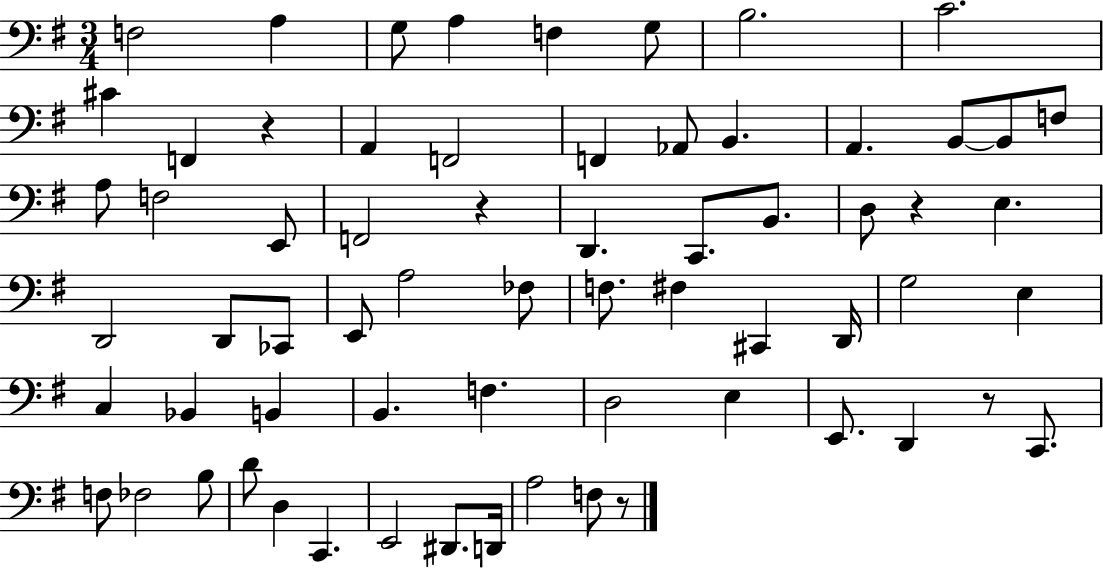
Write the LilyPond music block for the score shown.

{
  \clef bass
  \numericTimeSignature
  \time 3/4
  \key g \major
  f2 a4 | g8 a4 f4 g8 | b2. | c'2. | \break cis'4 f,4 r4 | a,4 f,2 | f,4 aes,8 b,4. | a,4. b,8~ b,8 f8 | \break a8 f2 e,8 | f,2 r4 | d,4. c,8. b,8. | d8 r4 e4. | \break d,2 d,8 ces,8 | e,8 a2 fes8 | f8. fis4 cis,4 d,16 | g2 e4 | \break c4 bes,4 b,4 | b,4. f4. | d2 e4 | e,8. d,4 r8 c,8. | \break f8 fes2 b8 | d'8 d4 c,4. | e,2 dis,8. d,16 | a2 f8 r8 | \break \bar "|."
}